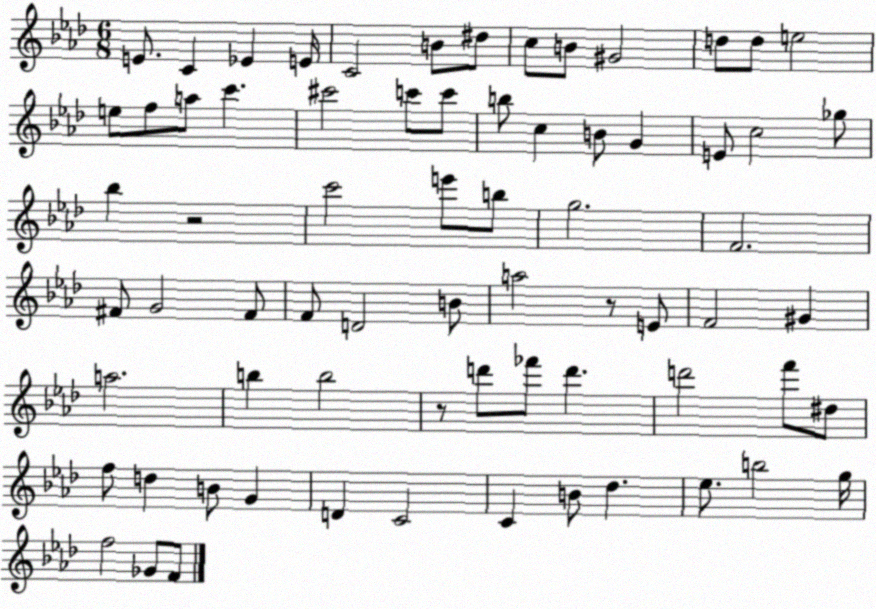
X:1
T:
M:6/8
L:1/8
K:Ab
=E3/2 C2 _E2 =E/2 | C4 =B ^d | c =B ^G4 | =d =d =e4 |
=e f =a c'3 | ^c'4 =c' =c' | =b c2 =B G2 | =E c4 _g |
b2 z4 | c'4 =e' =b | g6 | F6 |
^F G4 ^F | F =D4 =B | =a4 z =E | F4 ^G2 |
=a6 | =b2 =b4 | z =d' _f' =d'3 | =d'4 f' ^d |
f =d2 =B G2 | =D2 C4 | C2 =B d3 | e3/2 =b4 g/2 |
f4 _G F |]